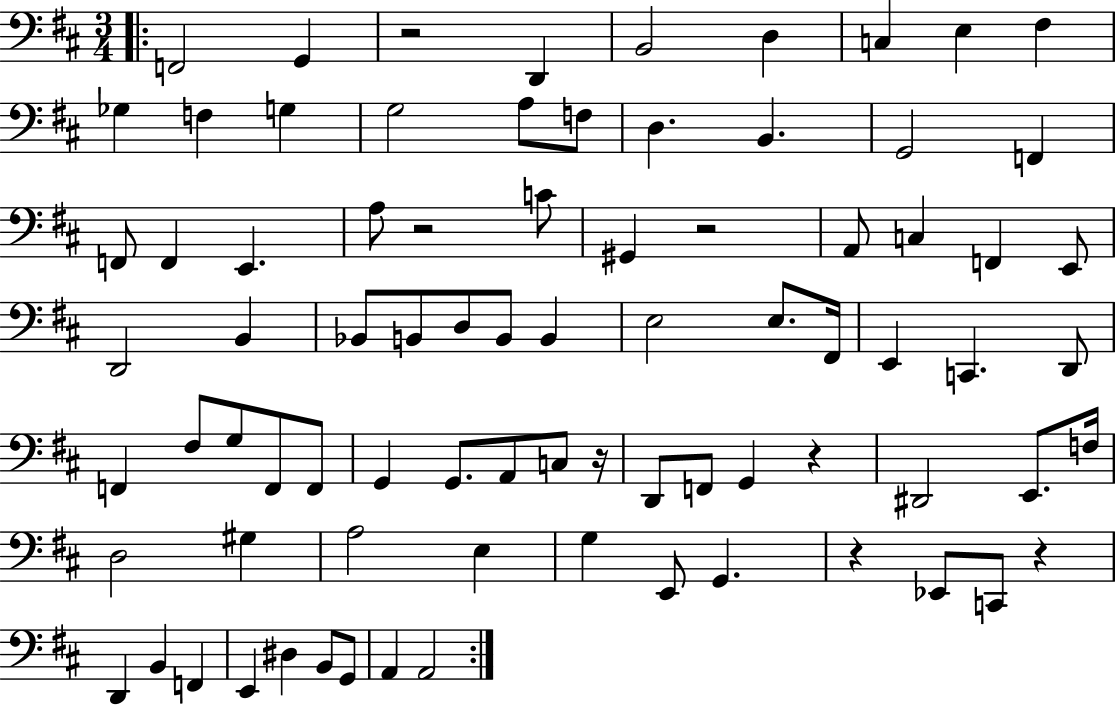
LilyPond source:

{
  \clef bass
  \numericTimeSignature
  \time 3/4
  \key d \major
  \repeat volta 2 { \bar ".|:" f,2 g,4 | r2 d,4 | b,2 d4 | c4 e4 fis4 | \break ges4 f4 g4 | g2 a8 f8 | d4. b,4. | g,2 f,4 | \break f,8 f,4 e,4. | a8 r2 c'8 | gis,4 r2 | a,8 c4 f,4 e,8 | \break d,2 b,4 | bes,8 b,8 d8 b,8 b,4 | e2 e8. fis,16 | e,4 c,4. d,8 | \break f,4 fis8 g8 f,8 f,8 | g,4 g,8. a,8 c8 r16 | d,8 f,8 g,4 r4 | dis,2 e,8. f16 | \break d2 gis4 | a2 e4 | g4 e,8 g,4. | r4 ees,8 c,8 r4 | \break d,4 b,4 f,4 | e,4 dis4 b,8 g,8 | a,4 a,2 | }
}